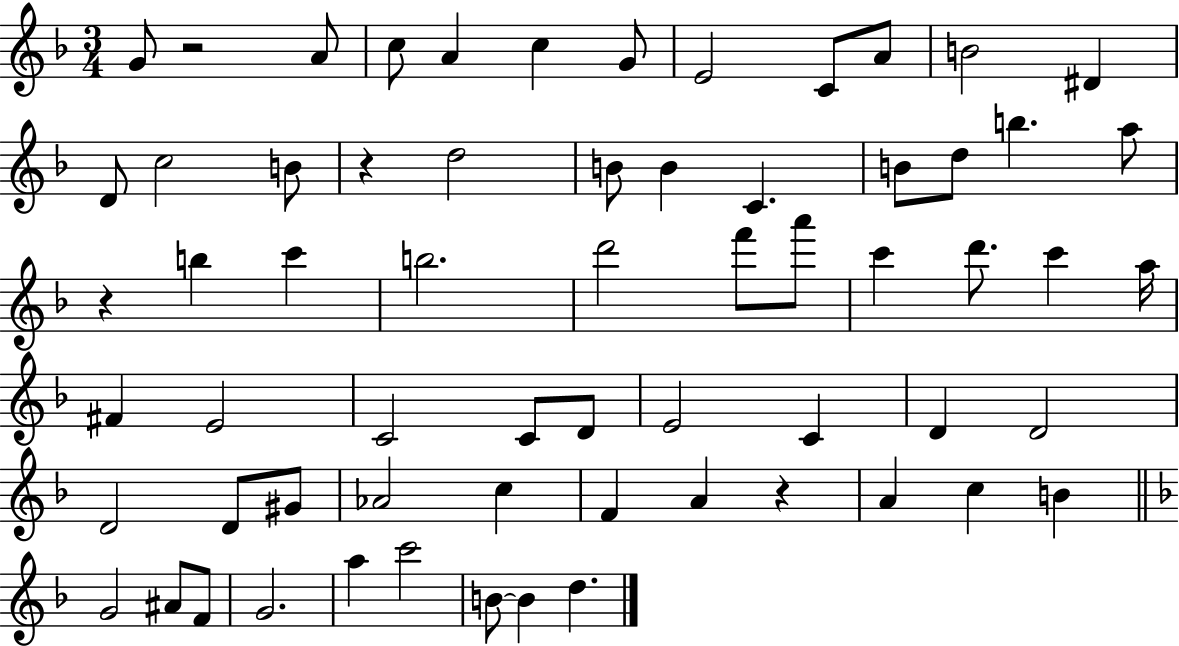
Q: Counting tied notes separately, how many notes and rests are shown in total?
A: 64